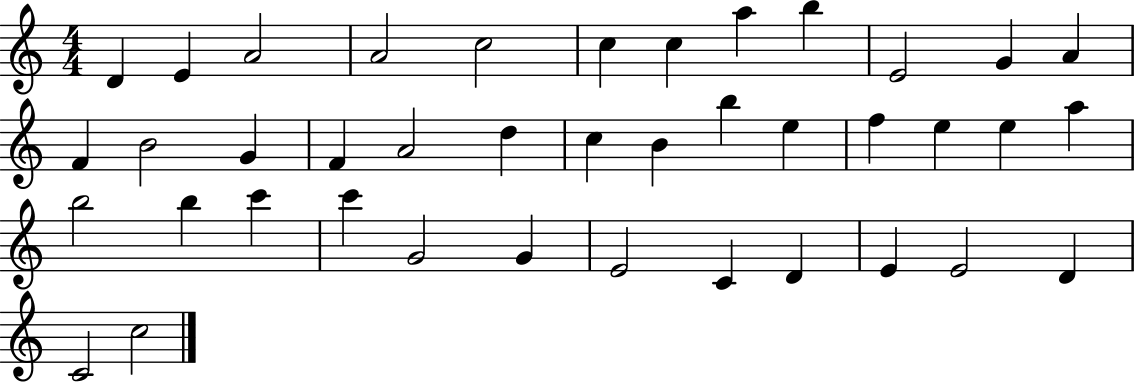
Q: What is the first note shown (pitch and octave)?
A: D4